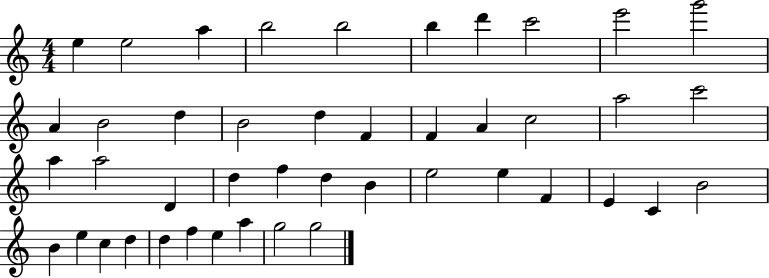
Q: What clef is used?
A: treble